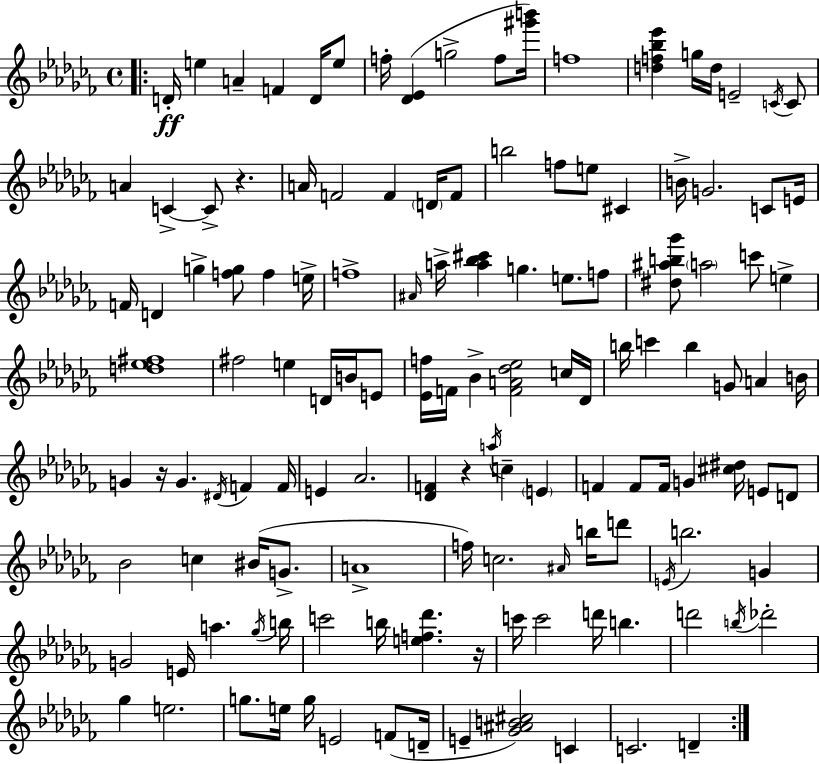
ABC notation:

X:1
T:
M:C
L:1/8
K:Abm
|: !ff!.=D/2 =e2 !tenuto!=A2 =F2 =D/2 =e | .=f/2 ([DE]2 !accent!=g4 =f [^g'=b']/2) | =f8 | [=d=fbe']2 =g/2 =d/2 !tenuto!=E4 {/=C/2} =C |
=A2 !accent!=C2- !accent!=C z3 | =A/2 =F4 =F2 =D/2 =F | =b4 =f =e ^C2 | !accent!=B/2 =G6 =C =E/2 |
=F/2 =D2 !accent!=g2 [=f=g] =f2 !accent!=e/2 | !accent!=f8 | {^A/2} !accent!=a/2 [=ab^c']2 =g3 =e3/2 =f | [^d^a=bg'] =a4 =c' !accent!=e2 |
[=de^f]8 | ^f4 =e2 =D/2 =B/2 =E | [E=f]/2 =F/2 !accent!B2 [=F=Ade]4 =c/2 D/2 | =b/2 =c'2 =b2 =G =A2 =B/2 |
=G2 z/2 =G3 {/^D/2} =F2 =F/2 | =E2 A6 | [D=F]2 z2 {/=a/2} !tenuto!=c2 =E2 | =F2 =F =F/2 =G2 [^c^d]/2 =E =D |
B4 =c2 (^B/2 !accent!=G3/2 | !accent!=A8 | =f/2) =c6 {^A/2} =b/2 =d' | {/=E/2} =b6 =G2 |
=G4 =E/2 =a3 {/_g/2} =b/2 | =c'4 =b/2 [=e=fd']3 z/2 | =c'/2 =c'4 =d'/2 =b3 | =d'4 {/=b/2} ._d'4 |
g2 =e6 | =g3/2 =e/2 =g/2 =E4 (=F !tenuto!=D/2 | !tenuto!=E2 [G^A=B^c]4) =C2 | =C6 !tenuto!=D2 :|